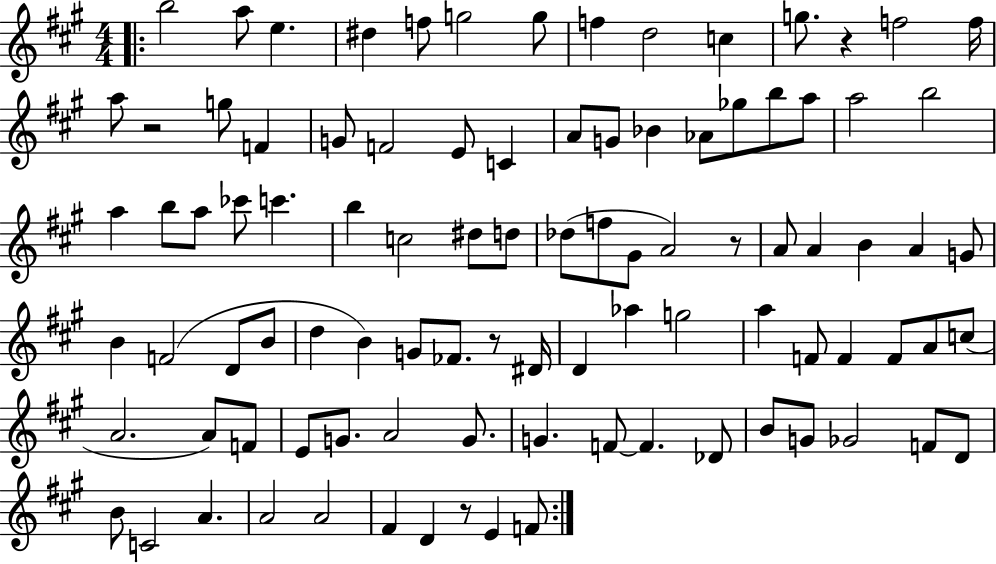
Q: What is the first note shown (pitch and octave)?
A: B5